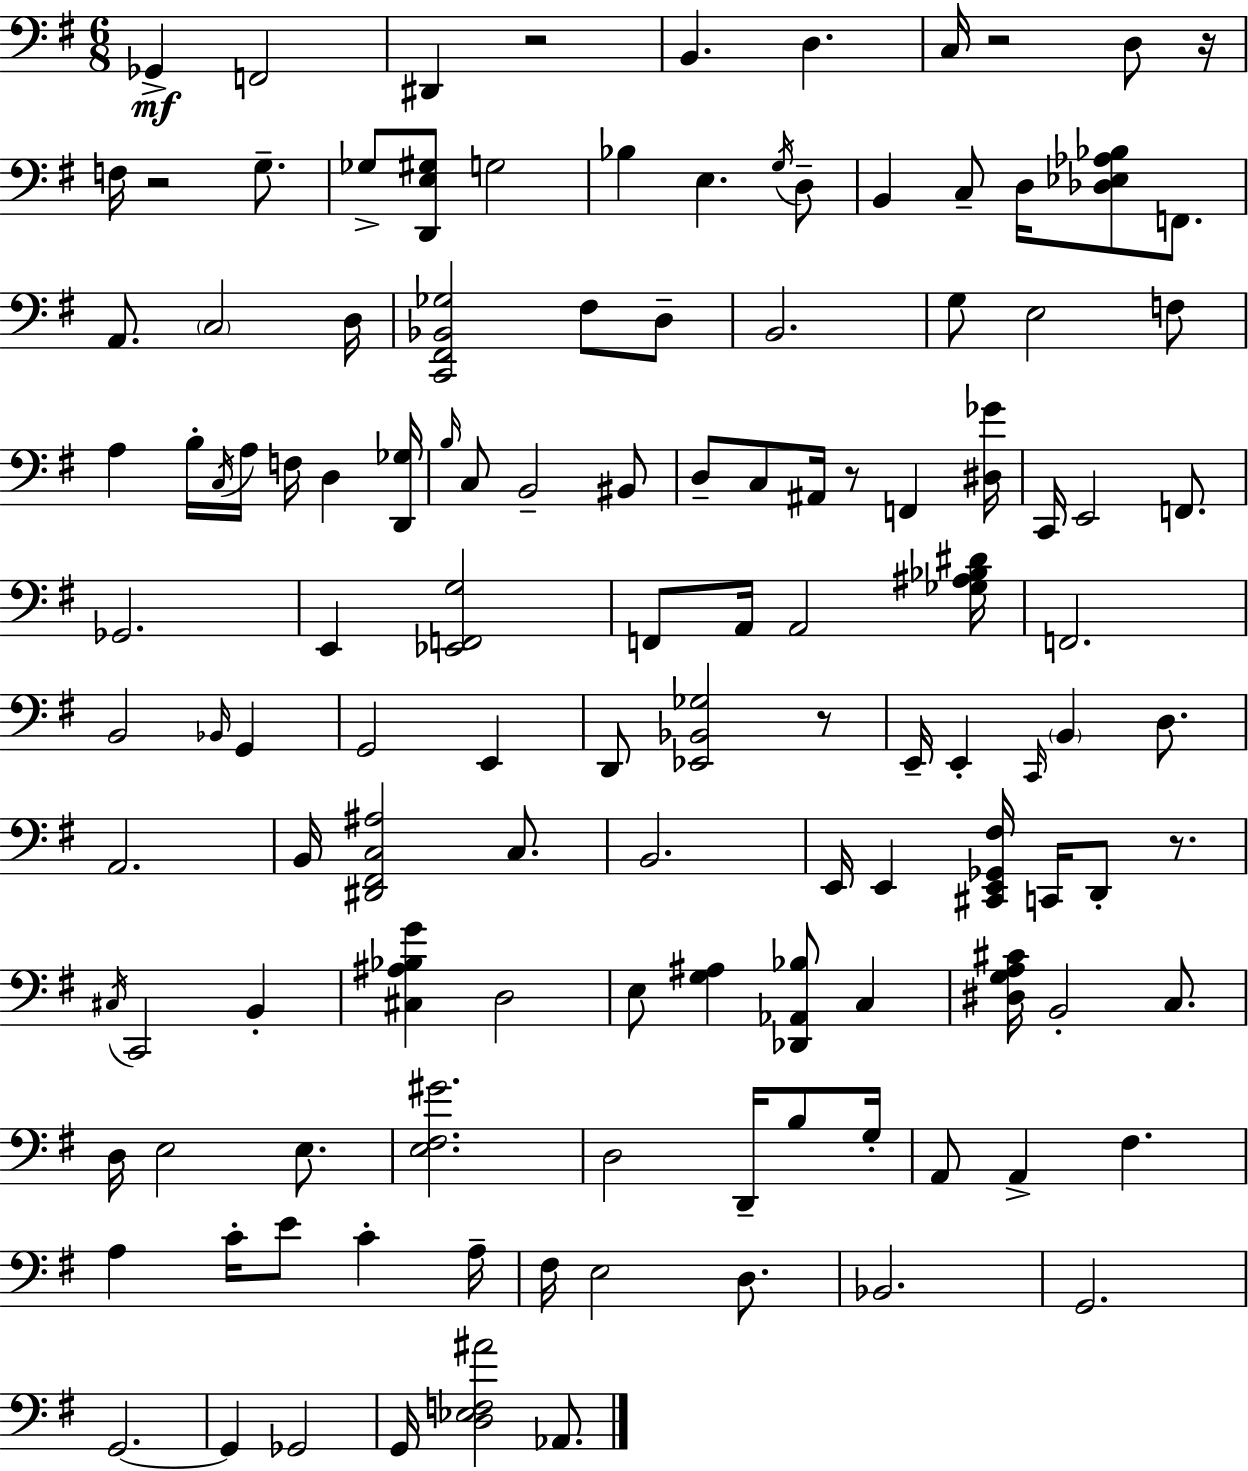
{
  \clef bass
  \numericTimeSignature
  \time 6/8
  \key e \minor
  ges,4->\mf f,2 | dis,4 r2 | b,4. d4. | c16 r2 d8 r16 | \break f16 r2 g8.-- | ges8-> <d, e gis>8 g2 | bes4 e4. \acciaccatura { g16 } d8-- | b,4 c8-- d16 <des ees aes bes>8 f,8. | \break a,8. \parenthesize c2 d16 | <c, fis, bes, ges>2 fis8 d8-- | b,2. | g8 e2 f8 | \break a4 b16-. \acciaccatura { c16 } a16 f16 d4 <d, ges>16 | \grace { b16 } c8 b,2-- bis,8 | d8-- c8 ais,16 r8 f,4 <dis ges'>16 | c,16 e,2 f,8. | \break ges,2. | e,4 <ees, f, g>2 | f,8 a,16 a,2 <ges ais bes dis'>16 | f,2. | \break b,2 \grace { bes,16 } g,4 | g,2 e,4 | d,8 <ees, bes, ges>2 r8 | e,16-- e,4-. \grace { c,16 } \parenthesize b,4 d8. | \break a,2. | b,16 <dis, fis, c ais>2 c8. | b,2. | e,16 e,4 <cis, e, ges, fis>16 c,16 d,8-. r8. | \break \acciaccatura { cis16 } c,2 b,4-. | <cis ais bes g'>4 d2 | e8 <g ais>4 <des, aes, bes>8 c4 | <dis g a cis'>16 b,2-. c8. | \break d16 e2 e8. | <e fis gis'>2. | d2 d,16-- b8 g16-. | a,8 a,4-> fis4. | \break a4 c'16-. e'8 c'4-. a16-- | fis16 e2 d8. | bes,2. | g,2. | \break g,2.~ | g,4 ges,2 | g,16 <d ees f ais'>2 aes,8. | \bar "|."
}